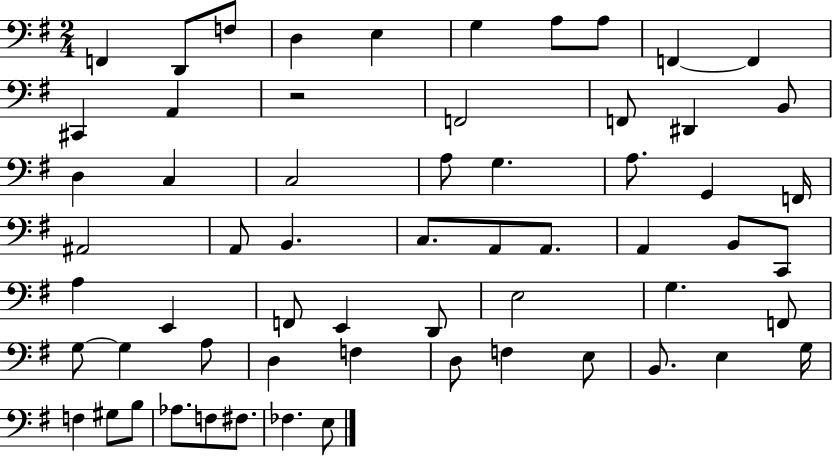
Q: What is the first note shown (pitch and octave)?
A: F2